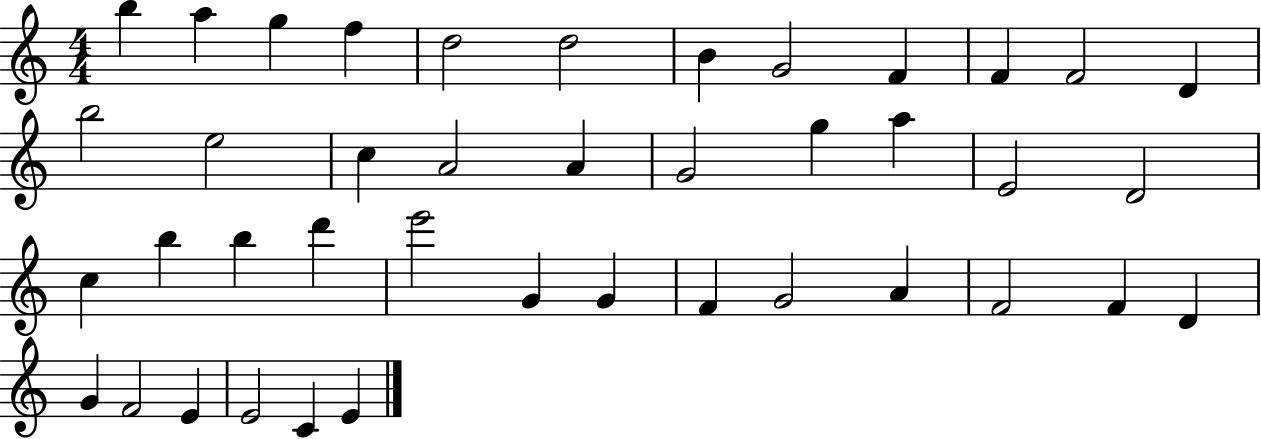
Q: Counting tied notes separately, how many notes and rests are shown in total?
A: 41